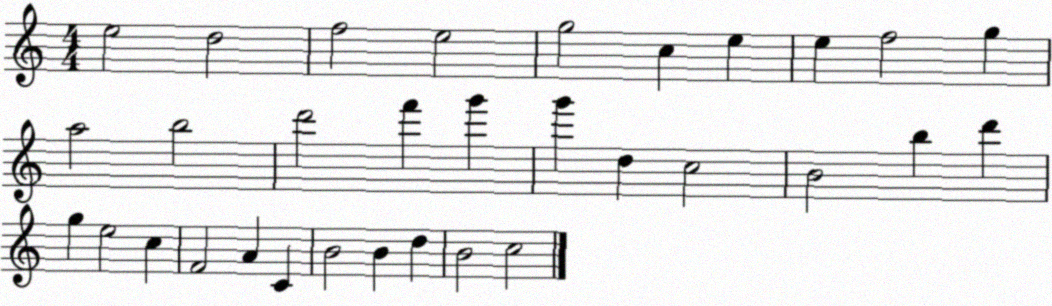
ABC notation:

X:1
T:
M:4/4
L:1/8
K:C
e4 d4 | f4 e4 | g4 c2 e2 | e2 f4 g2 |
a4 b4 | d'4 f'2 g'2 | g'2 d2 c4 | B4 b2 d'2 |
g2 e4 c2 | F4 A2 C2 | B4 B2 d2 | B4 c4 |]